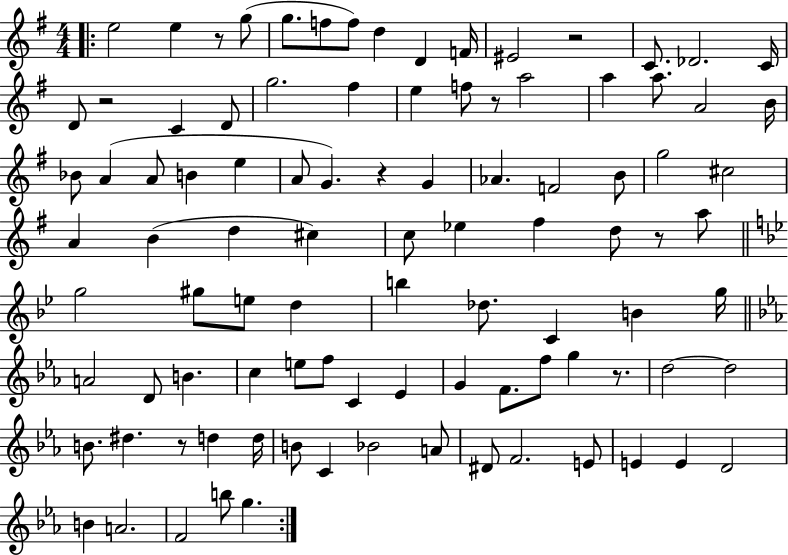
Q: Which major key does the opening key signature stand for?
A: G major